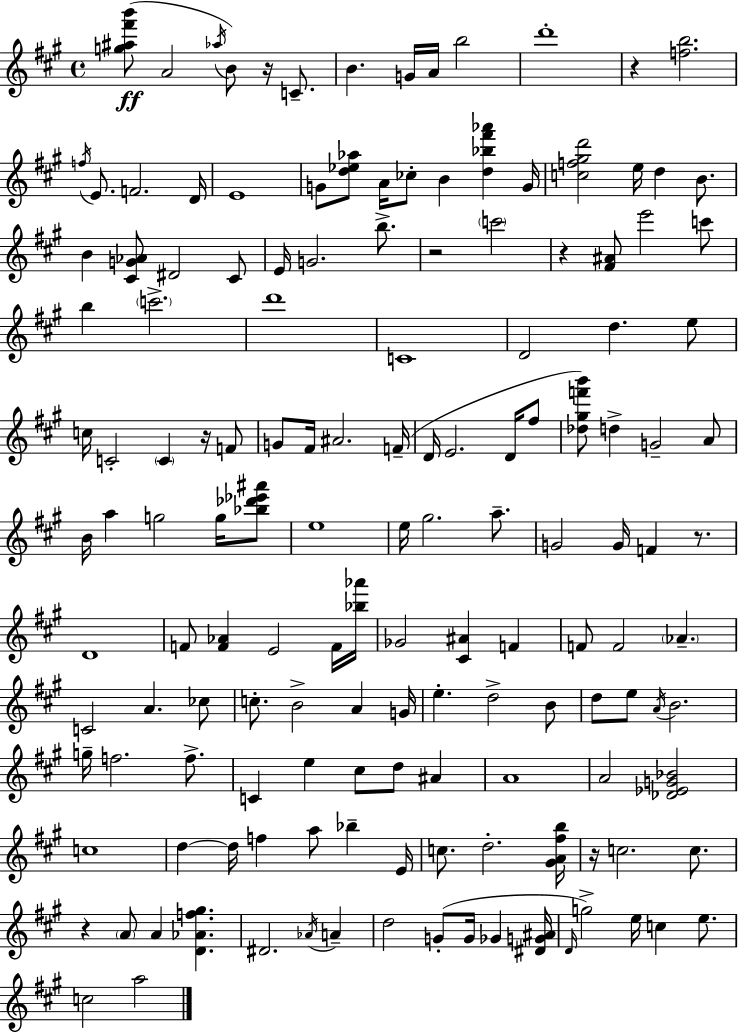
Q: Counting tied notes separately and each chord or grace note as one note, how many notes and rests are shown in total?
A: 148